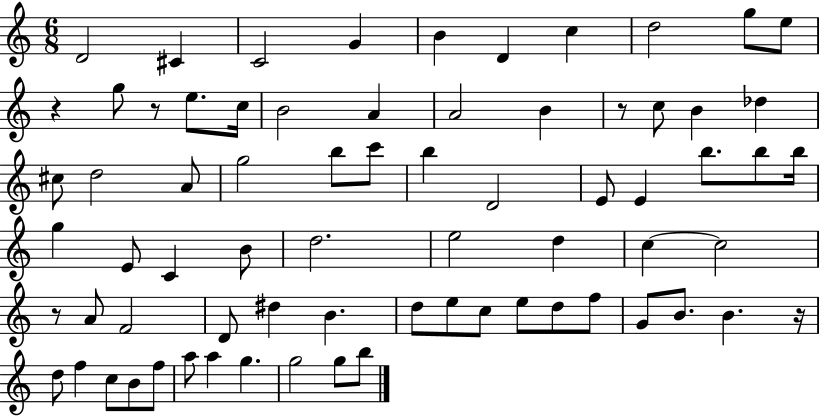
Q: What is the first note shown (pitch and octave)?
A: D4